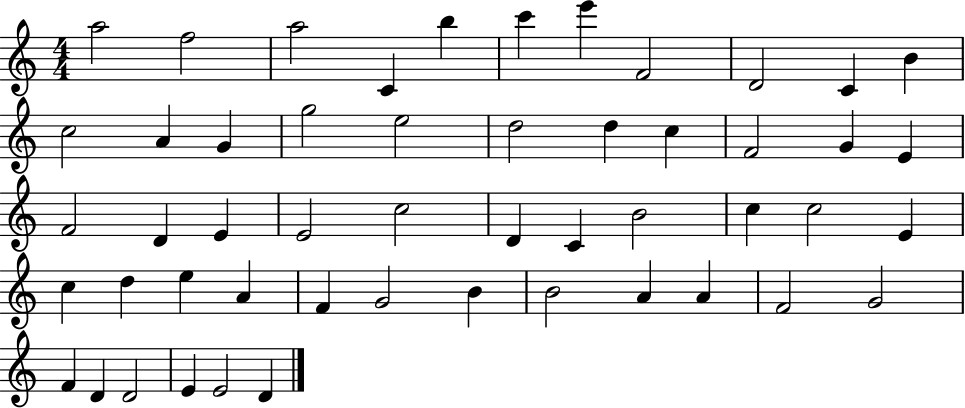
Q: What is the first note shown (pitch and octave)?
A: A5